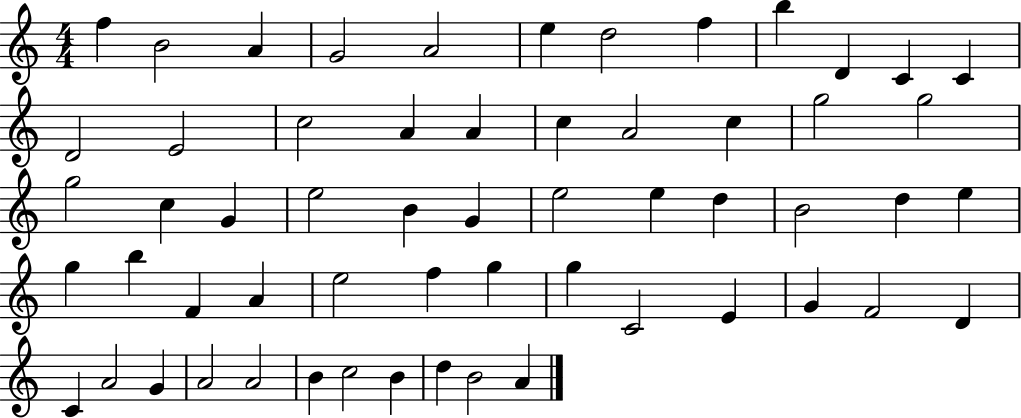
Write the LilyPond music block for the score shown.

{
  \clef treble
  \numericTimeSignature
  \time 4/4
  \key c \major
  f''4 b'2 a'4 | g'2 a'2 | e''4 d''2 f''4 | b''4 d'4 c'4 c'4 | \break d'2 e'2 | c''2 a'4 a'4 | c''4 a'2 c''4 | g''2 g''2 | \break g''2 c''4 g'4 | e''2 b'4 g'4 | e''2 e''4 d''4 | b'2 d''4 e''4 | \break g''4 b''4 f'4 a'4 | e''2 f''4 g''4 | g''4 c'2 e'4 | g'4 f'2 d'4 | \break c'4 a'2 g'4 | a'2 a'2 | b'4 c''2 b'4 | d''4 b'2 a'4 | \break \bar "|."
}